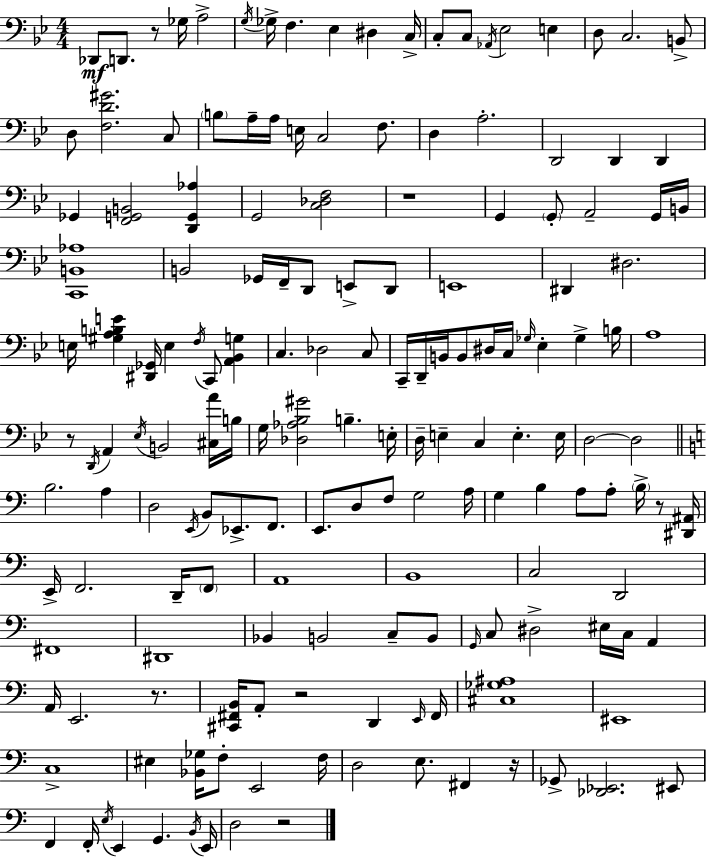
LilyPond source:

{
  \clef bass
  \numericTimeSignature
  \time 4/4
  \key g \minor
  des,8\mf d,8. r8 ges16 a2-> | \acciaccatura { g16 } ges16-> f4. ees4 dis4 c16-> | c8-. c8 \acciaccatura { aes,16 } ees2 e4 | d8 c2. b,8-> | \break d8 <f d' gis'>2. c8 | \parenthesize b8 a16-- a16 e16 c2 f8. | d4 a2.-. | d,2 d,4 d,4 | \break ges,4 <f, g, b,>2 <d, g, aes>4 | g,2 <c des f>2 | r1 | g,4 \parenthesize g,8-. a,2-- g,16 b,16 | \break <c, b, aes>1 | b,2 ges,16 f,16-- d,8 e,8-> d,8 | e,1 | dis,4 dis2. | \break e16 <gis a b e'>4 <dis, ges,>16 e4 \acciaccatura { f16 } c,8 <a, bes, g>4 | c4. des2 c8 | c,16-- d,16-- b,16 b,8 dis16 c16 \grace { ges16 } ees4-. ges4-> b16 | a1 | \break r8 \acciaccatura { d,16 } a,4 \acciaccatura { ees16 } b,2 <cis a'>16 b16 | g16 <des aes bes gis'>2 b4.-- e16-. | d16-- e4-- c4 e4.-. e16 | d2~ d2 | \break \bar "||" \break \key a \minor b2. a4 | d2 \acciaccatura { e,16 } b,8 ees,8.-> f,8. | e,8. d8 f8 g2 a16 | g4 b4 a8 a8-. \parenthesize b16-> r8 <dis, ais,>16 | \break e,16-> f,2. d,16-- \parenthesize f,8 | a,1 | b,1 | c2 d,2 | \break fis,1 | dis,1 | bes,4 b,2 c8-- b,8 | \grace { g,16 } c8 dis2-> eis16 c16 a,4 | \break a,16 e,2. r8. | <cis, fis, b,>16 a,8-. r2 d,4 \grace { e,16 } fis,16 | <cis ges ais>1 | eis,1 | \break c1-> | eis4 <bes, ges>16 f8-. e,2 f16 | d2 e8. fis,4 r16 | ges,8-> <des, ees,>2. eis,8 | \break f,4 f,16-. \acciaccatura { e16 } e,4 g,4. \acciaccatura { b,16 } e,16 | d2 r2 | \bar "|."
}